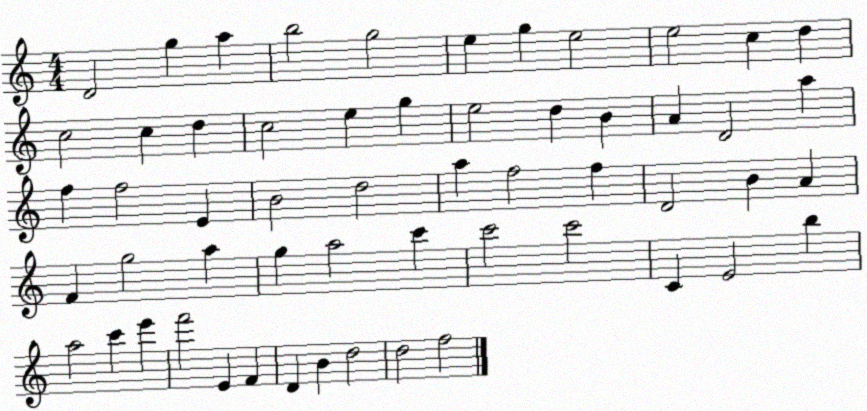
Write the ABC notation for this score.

X:1
T:
M:4/4
L:1/8
K:C
D4 g2 a2 | b4 g4 | e2 g2 e4 | e4 c2 d2 |
c4 c2 d2 | c4 e2 g2 | e4 d2 B2 | A2 D4 a2 |
f2 f4 E2 | B4 d4 | a2 f4 f2 | D4 B2 A2 |
F2 g4 a2 | g2 a4 c'2 | c'4 c'4 | C2 E4 b2 |
a4 c'2 e'2 | f'4 E2 F2 | D2 B2 d4 | d4 f4 |]